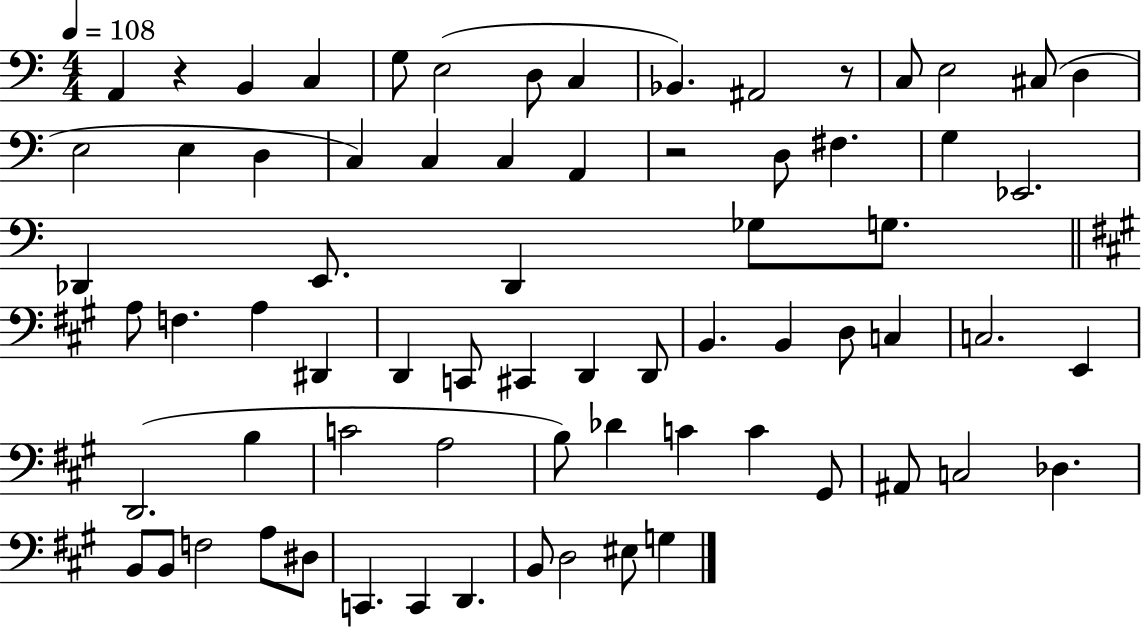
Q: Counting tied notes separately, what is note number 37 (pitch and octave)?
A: D2